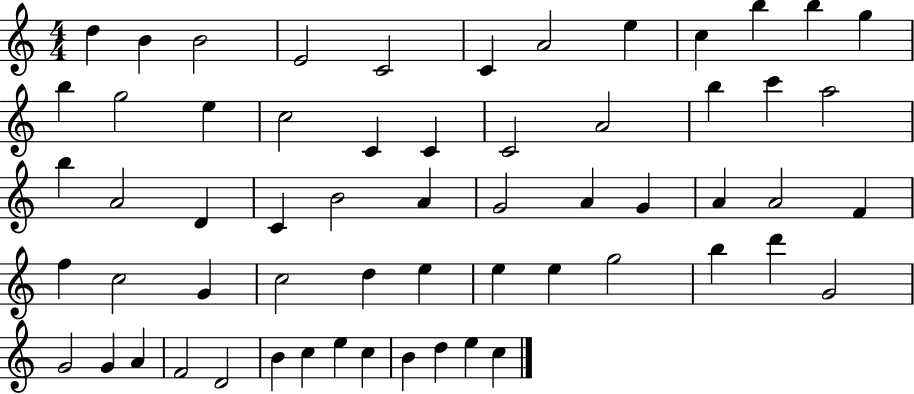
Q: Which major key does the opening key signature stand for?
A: C major